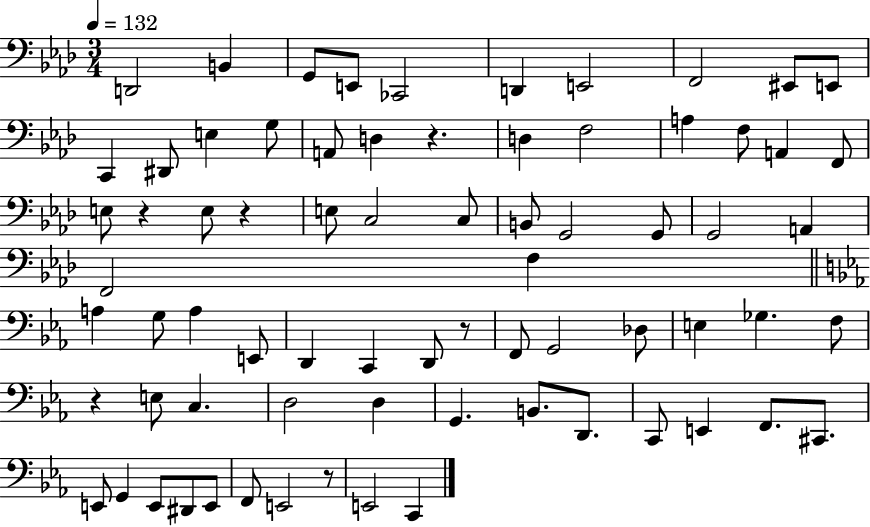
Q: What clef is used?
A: bass